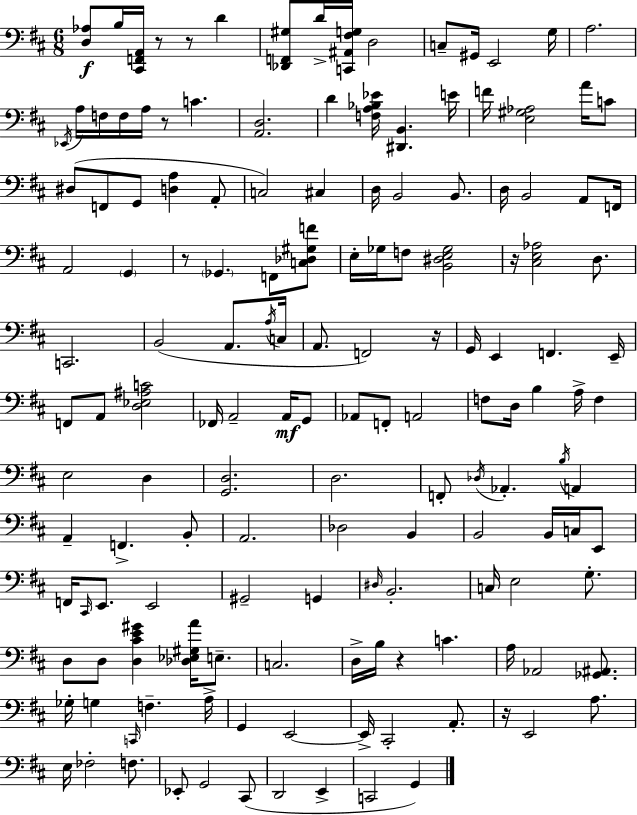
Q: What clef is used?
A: bass